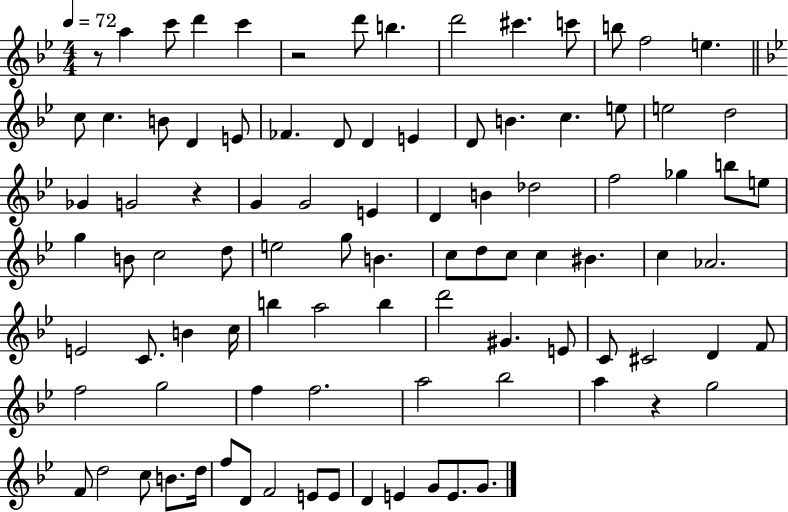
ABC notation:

X:1
T:
M:4/4
L:1/8
Q:1/4=72
K:Bb
z a2 c' d'2 c'2 | z4 d' =b3 | d'4 ^c'3 =c' | =b f4 =e3 ||
K:Bb
c c3 =B D2 =E | _F3 D D2 =E2 | D =B3 c3 =e | =e4 d4 |
_G2 =G4 z2 | G2 G4 =E2 | D2 =B2 _d4 | f4 _g2 =b =e |
g2 =B c4 d | =e4 g =B3 | c d c c2 ^B3 | c2 _A6 |
=E4 C3/2 =B2 c/2 | =b2 a4 =b2 | d'4 ^G3 =E | C ^C4 D2 F |
f4 g4 | f2 f6 | a4 b4 | a2 z2 g4 |
F d4 c =B3/2 d/2 | f D F4 =E =E | D2 =E2 G =E3/2 G3/2 |]